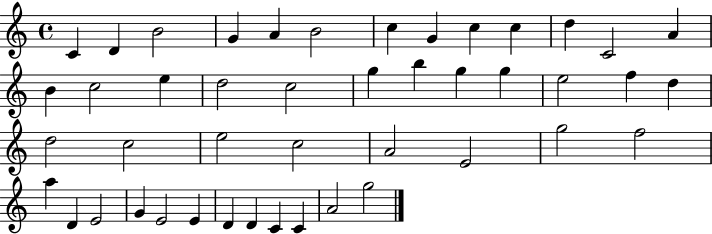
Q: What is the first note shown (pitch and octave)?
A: C4